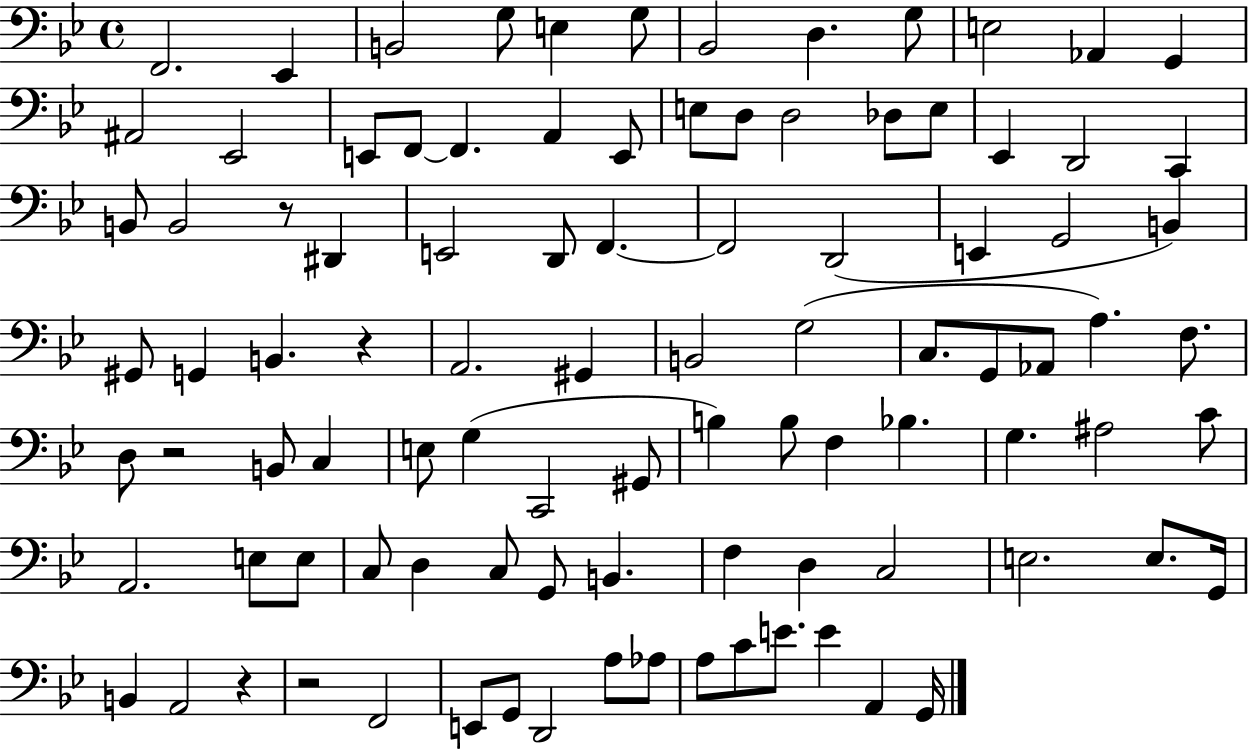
F2/h. Eb2/q B2/h G3/e E3/q G3/e Bb2/h D3/q. G3/e E3/h Ab2/q G2/q A#2/h Eb2/h E2/e F2/e F2/q. A2/q E2/e E3/e D3/e D3/h Db3/e E3/e Eb2/q D2/h C2/q B2/e B2/h R/e D#2/q E2/h D2/e F2/q. F2/h D2/h E2/q G2/h B2/q G#2/e G2/q B2/q. R/q A2/h. G#2/q B2/h G3/h C3/e. G2/e Ab2/e A3/q. F3/e. D3/e R/h B2/e C3/q E3/e G3/q C2/h G#2/e B3/q B3/e F3/q Bb3/q. G3/q. A#3/h C4/e A2/h. E3/e E3/e C3/e D3/q C3/e G2/e B2/q. F3/q D3/q C3/h E3/h. E3/e. G2/s B2/q A2/h R/q R/h F2/h E2/e G2/e D2/h A3/e Ab3/e A3/e C4/e E4/e. E4/q A2/q G2/s